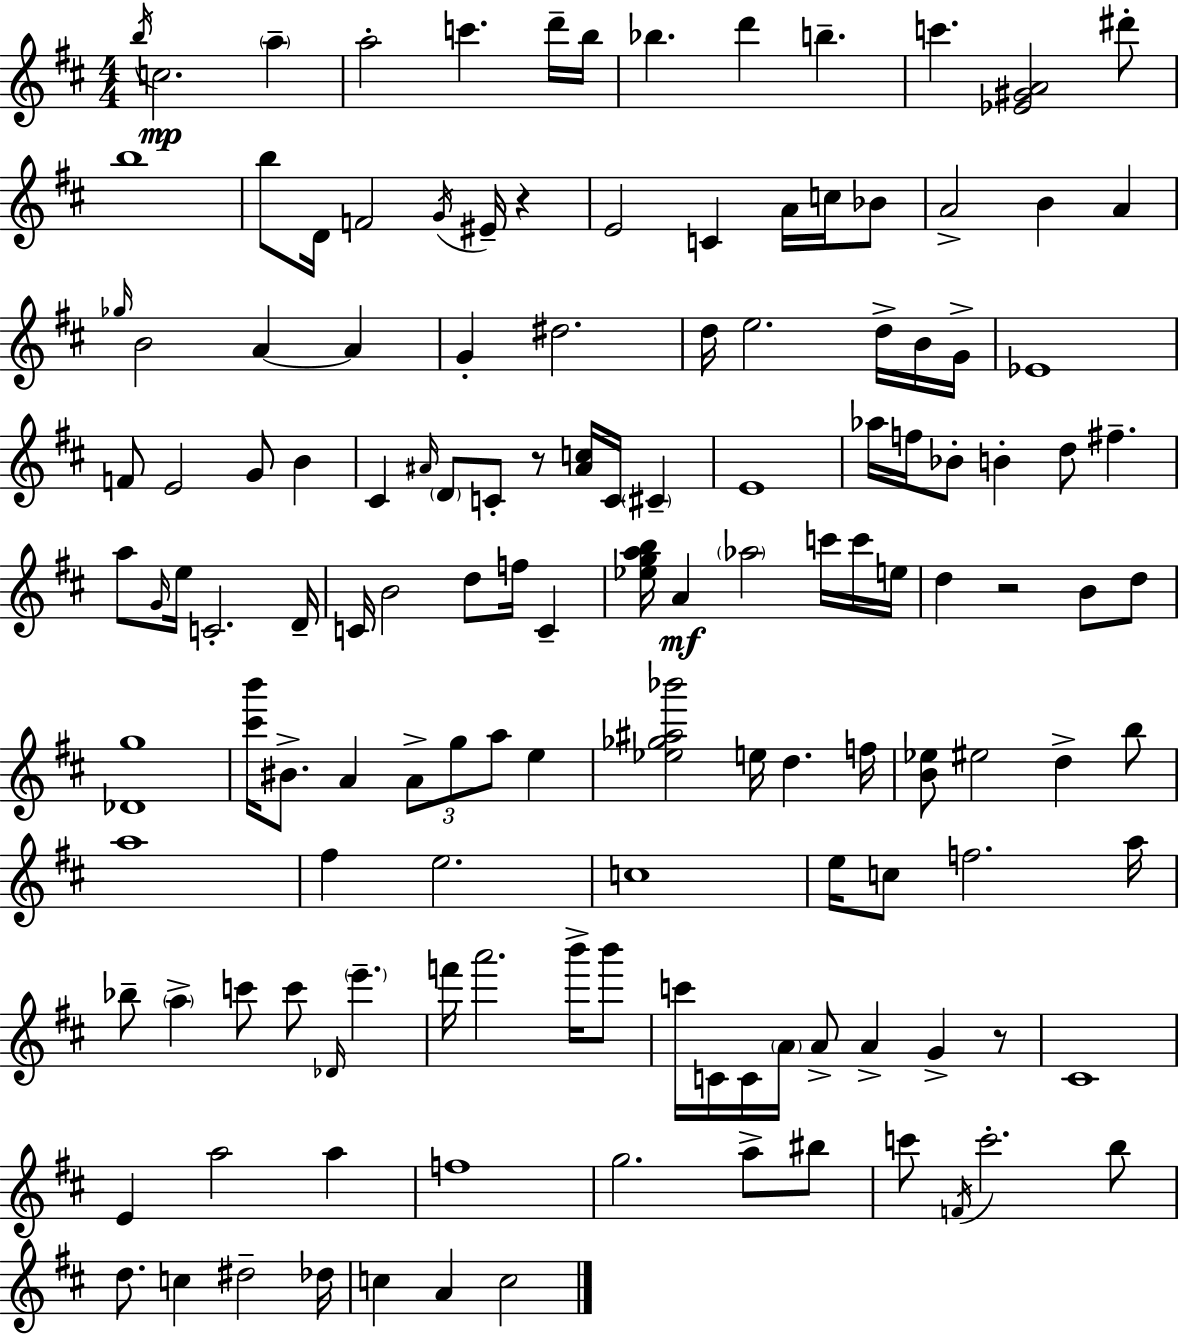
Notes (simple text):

{B5/s} C5/h. A5/q A5/h C6/q. D6/s B5/s Bb5/q. D6/q B5/q. C6/q. [Eb4,G#4,A4]/h D#6/e B5/w B5/e D4/s F4/h {G4/s} E#4/s R/q E4/h C4/q A4/s C5/s Bb4/e A4/h B4/q A4/q {Gb5/s} B4/h A4/q A4/q G4/q D#5/h. D5/s E5/h. D5/s B4/s G4/s Eb4/w F4/e E4/h G4/e B4/q C#4/q {A#4/s} D4/e C4/e R/e [A#4,C5]/s C4/s C#4/q E4/w Ab5/s F5/s Bb4/e B4/q D5/e F#5/q. A5/e {G4/s} E5/s C4/h. D4/s C4/s B4/h D5/e F5/s C4/q [Eb5,G5,A5,B5]/s A4/q Ab5/h C6/s C6/s E5/s D5/q R/h B4/e D5/e [Db4,G5]/w [C#6,B6]/s B#4/e. A4/q 3(A4/e G5/e A5/e) E5/q [Eb5,Gb5,A#5,Bb6]/h E5/s D5/q. F5/s [B4,Eb5]/e E#5/h D5/q B5/e A5/w F#5/q E5/h. C5/w E5/s C5/e F5/h. A5/s Bb5/e A5/q C6/e C6/e {Db4/s} E6/q. F6/s A6/h. B6/s B6/e C6/s C4/s C4/s A4/s A4/e A4/q G4/q R/e C#4/w E4/q A5/h A5/q F5/w G5/h. A5/e B#5/e C6/e {F4/s} C6/h. B5/e D5/e. C5/q D#5/h Db5/s C5/q A4/q C5/h